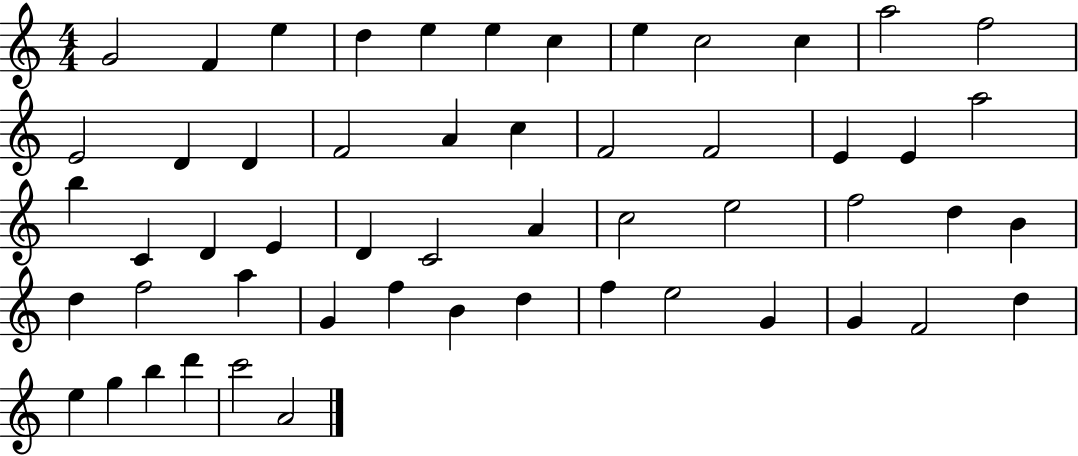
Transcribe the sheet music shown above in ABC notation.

X:1
T:
M:4/4
L:1/8
K:C
G4 F2 e2 | d2 e2 e2 c2 | e2 c4 c2 | a4 f4 |
E4 D2 D2 | F4 A2 c2 | F4 F4 | E2 E2 a4 |
b2 C2 D2 E2 | D2 C4 A2 | c4 e4 | f4 d2 B2 |
d2 f4 a2 | G2 f2 B2 d2 | f2 e4 G2 | G2 F4 d2 |
e2 g2 b2 d'2 | c'4 A4 |]